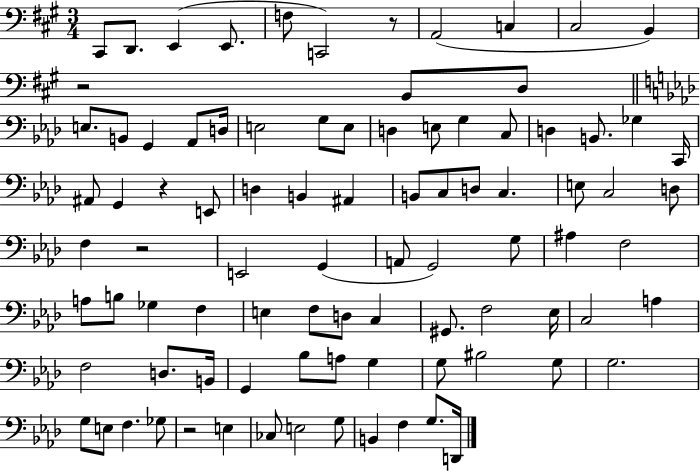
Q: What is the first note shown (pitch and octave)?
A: C#2